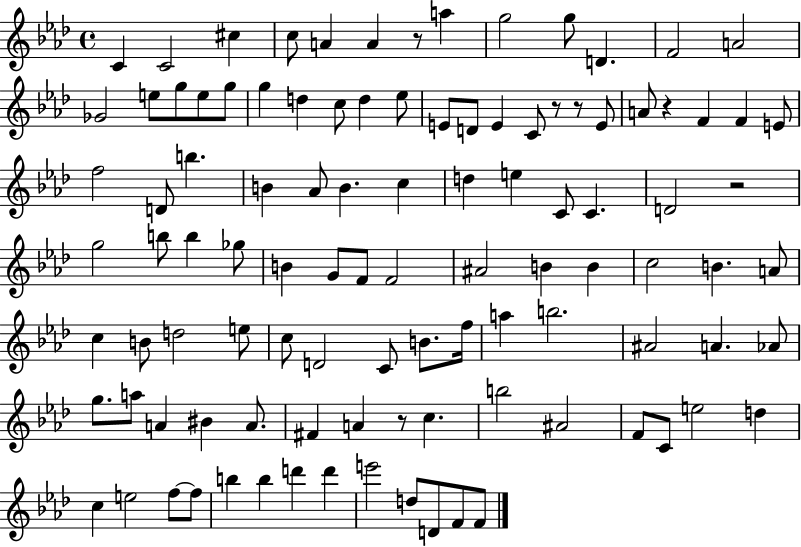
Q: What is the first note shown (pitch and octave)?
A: C4